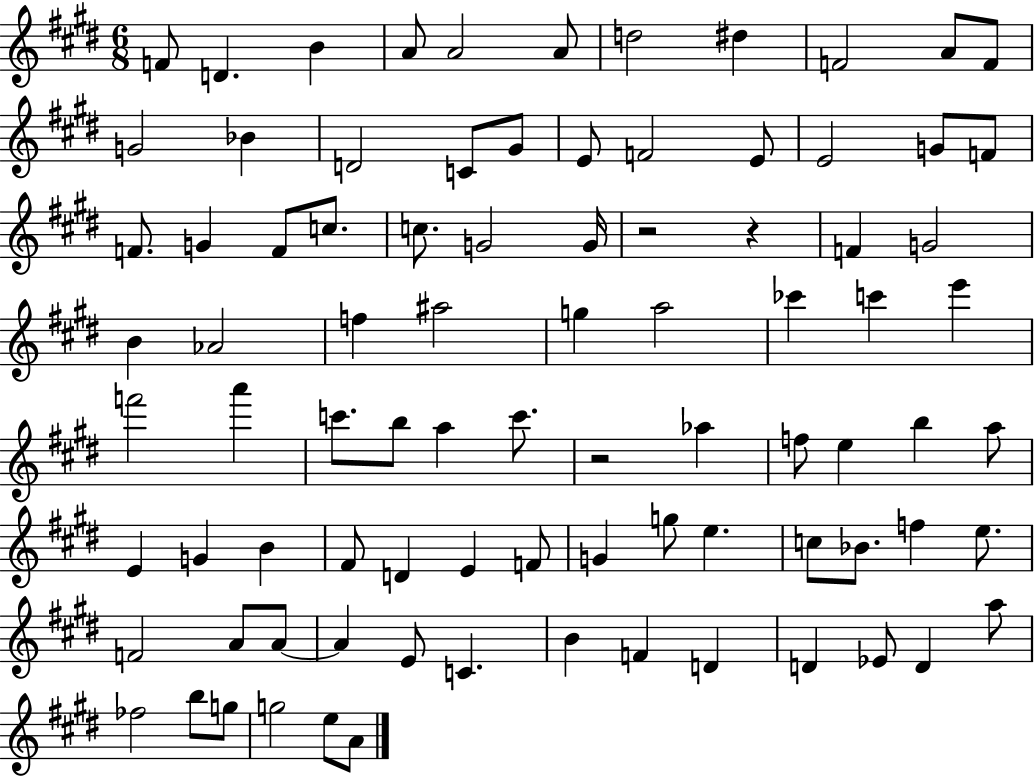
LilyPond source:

{
  \clef treble
  \numericTimeSignature
  \time 6/8
  \key e \major
  f'8 d'4. b'4 | a'8 a'2 a'8 | d''2 dis''4 | f'2 a'8 f'8 | \break g'2 bes'4 | d'2 c'8 gis'8 | e'8 f'2 e'8 | e'2 g'8 f'8 | \break f'8. g'4 f'8 c''8. | c''8. g'2 g'16 | r2 r4 | f'4 g'2 | \break b'4 aes'2 | f''4 ais''2 | g''4 a''2 | ces'''4 c'''4 e'''4 | \break f'''2 a'''4 | c'''8. b''8 a''4 c'''8. | r2 aes''4 | f''8 e''4 b''4 a''8 | \break e'4 g'4 b'4 | fis'8 d'4 e'4 f'8 | g'4 g''8 e''4. | c''8 bes'8. f''4 e''8. | \break f'2 a'8 a'8~ | a'4 e'8 c'4. | b'4 f'4 d'4 | d'4 ees'8 d'4 a''8 | \break fes''2 b''8 g''8 | g''2 e''8 a'8 | \bar "|."
}